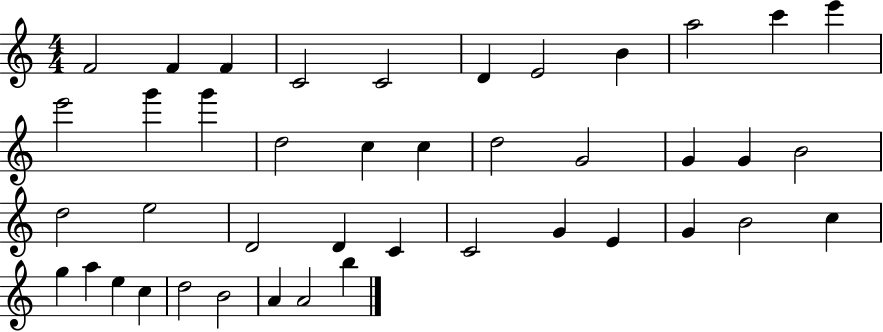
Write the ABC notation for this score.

X:1
T:
M:4/4
L:1/8
K:C
F4 F2 F2 | C4 C4 | D2 E4 B2 | a4 c'2 e'2 |
e'4 g'2 g'2 | d4 c2 c2 | d4 G4 | G2 G2 B4 |
d4 e4 | D4 D2 C2 | C4 G2 E2 | G2 B4 c2 |
g2 a2 e2 c2 | d4 B4 | A2 A4 b2 |]